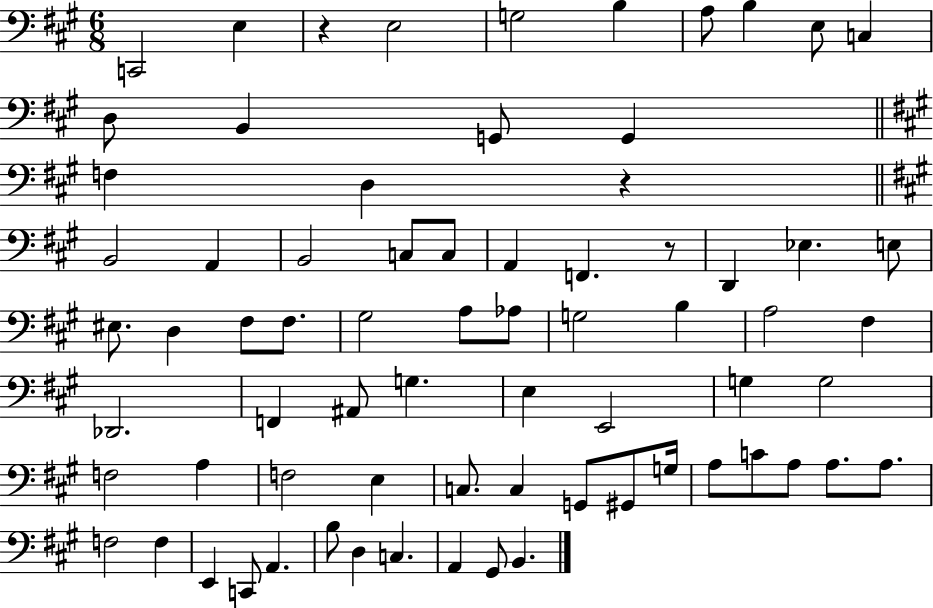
X:1
T:
M:6/8
L:1/8
K:A clef=bass
=C,,4 E,2 | z2 E,4 | =G,4 B,2 | A, B,2 E, =C,2 |
D, B,,2 =G,, =G,,2 ||
K:A clef=bass
=F,2 D,2 z2 ||
K:A clef=bass
B,,4 A,,2 | B,,4 =C, =C, | A,,2 =F,,3 z | D,,2 _E,3 =E, |
^E,3/2 D,2 F, F,3/2 | G,4 A, _A, | =G,4 B,2 | A,4 F,2 |
_D,,6 | =F,,2 ^A,, =G,3 | E,2 E,,4 | =G,2 =G,4 |
=F,4 A,2 | =F,4 E,2 | =C,3/2 =C,2 =G,, ^G,, =G,/2 | A, =C A, A,3/2 A,3/2 |
=F,4 =F,2 | E,,2 =C,, A,,3 | B, D,2 =C,3 | A,,2 G,, B,,3 |]